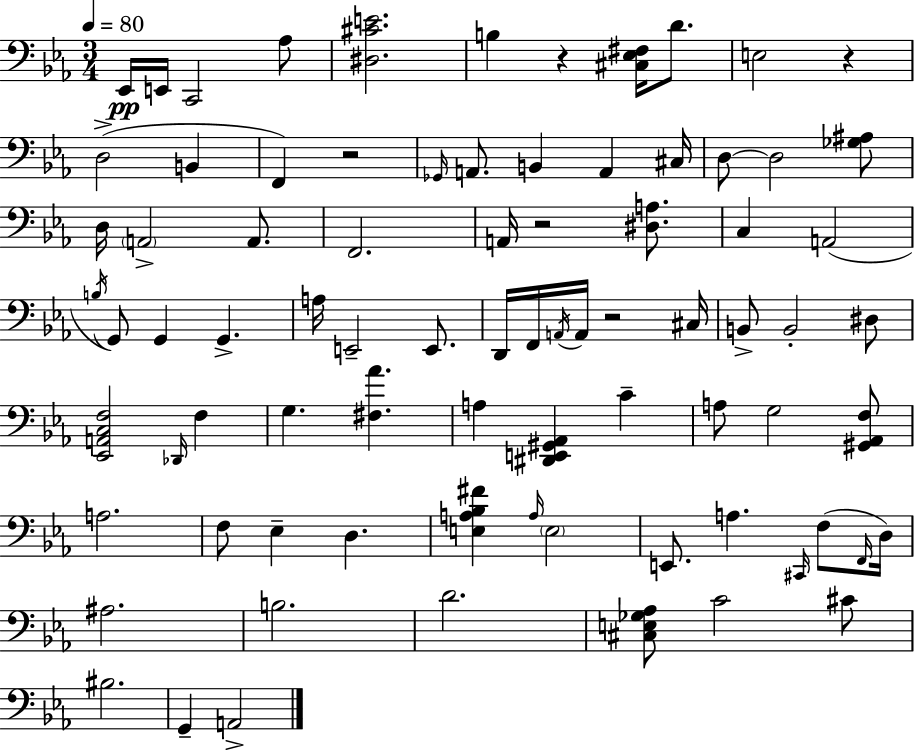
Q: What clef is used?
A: bass